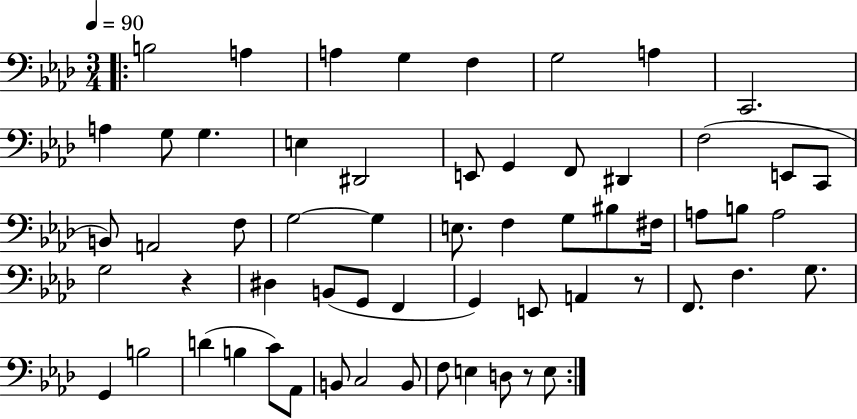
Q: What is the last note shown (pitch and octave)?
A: E3